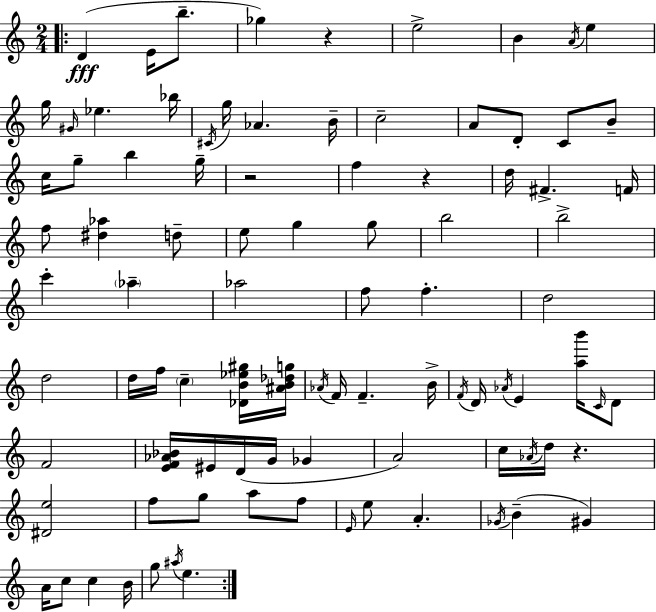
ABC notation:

X:1
T:
M:2/4
L:1/8
K:Am
|: (!fff!D2 E/2 !tenuto!b3/2 | _g2) z2 | !accent!e4 | B2 {/A/2} e2 |
g/2 {^G/2} _e3 _b/2 | {/^C/2} g/2 _A3 !tenuto!B/2 | !tenuto!c4 | A .D C !tenuto!B |
c/2 !tenuto!g b2 !tenuto!g/2 | z4 | f2 z2 | d/2 !accent!^F3 =F/2 |
f [^d_a]2 !tenuto!=d | e g2 g | b4 | !accent!b4 |
.c'2 !tenuto!_a2 | _a4 | f .f3 | d4 |
d4 | d/2 f/2 !tenuto!c2 [_DB_e^g]/2 [^AB_d=g]/2 | {/_A/2} F/2 !tenuto!F3 !accent!B/2 | {/F/2} D/2 {/_A/2} E2 [=ab']/2 {C/2} D |
F4 | [EF_A_B]/2 ^E/2 (D/2 G/2 _G2 | A4) | c/2 {/_A/2} d/2 z3 |
[^De]4 | f g a f | {E/2} e .A3 | {/_G/2} (!tenuto!B2 ^G2) |
A/2 c c2 B/2 | g {/^a/2} e3 :|